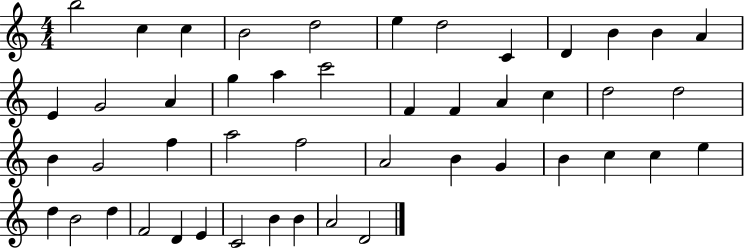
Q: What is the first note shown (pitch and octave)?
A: B5